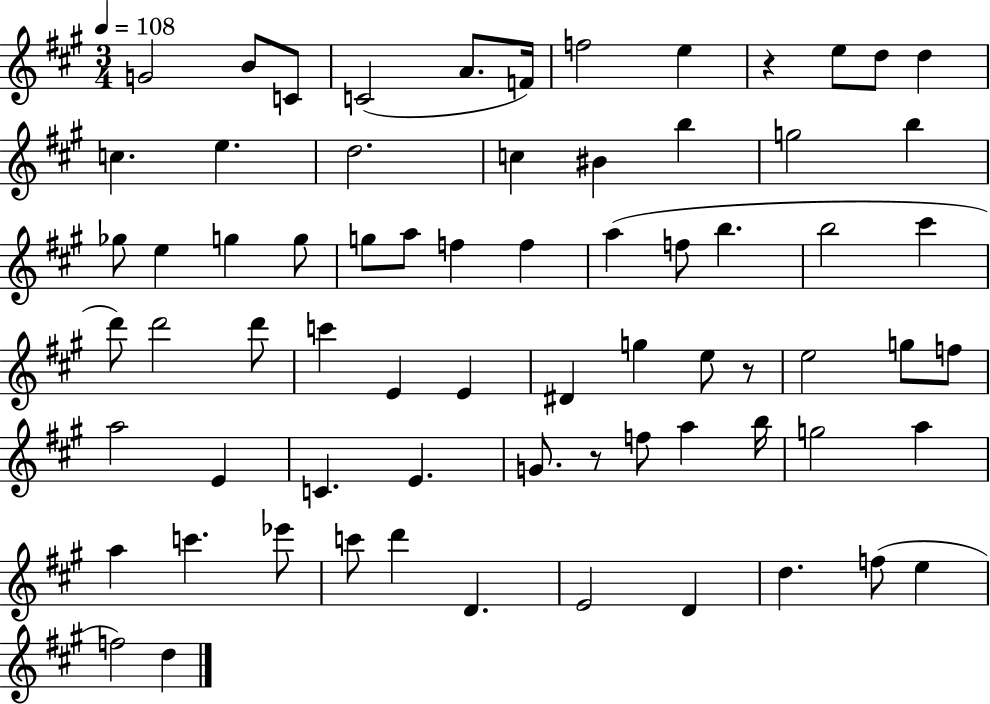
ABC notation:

X:1
T:
M:3/4
L:1/8
Q:1/4=108
K:A
=G4 B =C | (=C4 A3/2 =F/2) | =f4 e2 | z2 e d d2 |
=c3 e3 | d6 | =c2 ^B2 =b2 | =g4 b2 |
_g e2 =g2 =g | =g a =f2 =f2 | (a2 =f b3 | b4 c'2 |
d') d'4 d' | =c'2 E2 E2 | ^D2 =g2 e z | e4 =g =f |
a4 E2 | =C3 E3 | =G3/2 z =f a2 b/2 | =g4 a2 |
a2 =c'3 _e' | =c' d'2 D3 | E4 D2 | d3 (=f e2 |
=f4) d2 |]